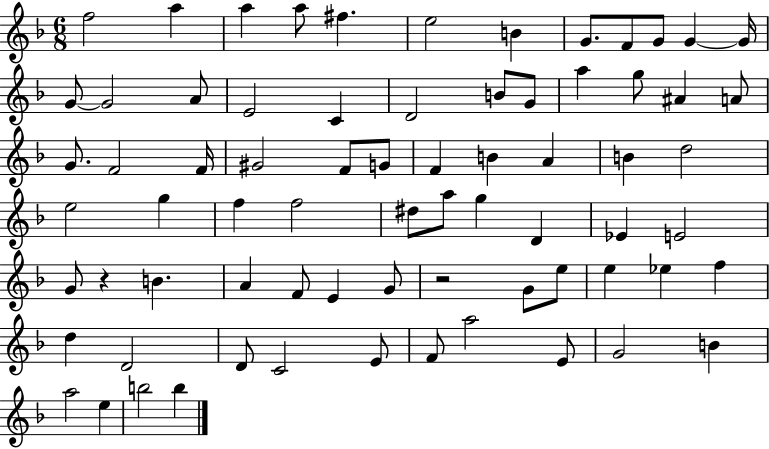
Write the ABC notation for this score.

X:1
T:
M:6/8
L:1/8
K:F
f4 a2 | a2 a ^f3 | e4 =B2 | G3/2 F G G2- G/2 |
G- G4 A | E4 C2 | D4 =B G | a2 g ^A2 =A |
G3/2 F4 F/2 | ^G4 F =G | F2 =B2 A2 | =B2 d4 |
e4 g2 | f2 f4 | ^d a g2 =D2 | _E2 =E4 |
G z2 =B3 | A2 F E2 G | z4 G e | e2 _e2 f2 |
d2 D4 | D C4 E | F a4 E | G4 =B2 |
a4 e2 | =b4 =b2 |]